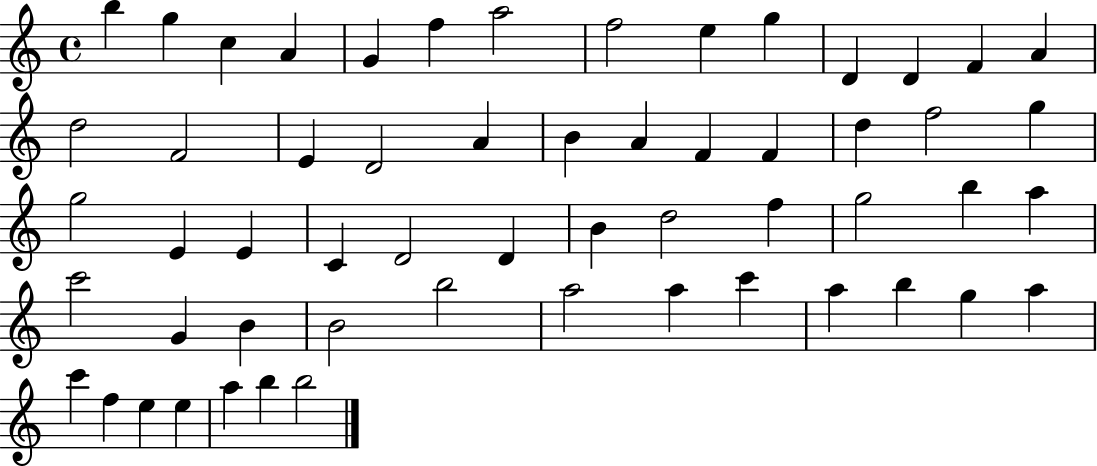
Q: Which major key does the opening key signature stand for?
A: C major